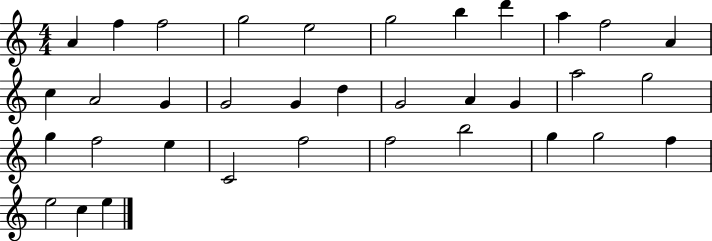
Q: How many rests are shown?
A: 0